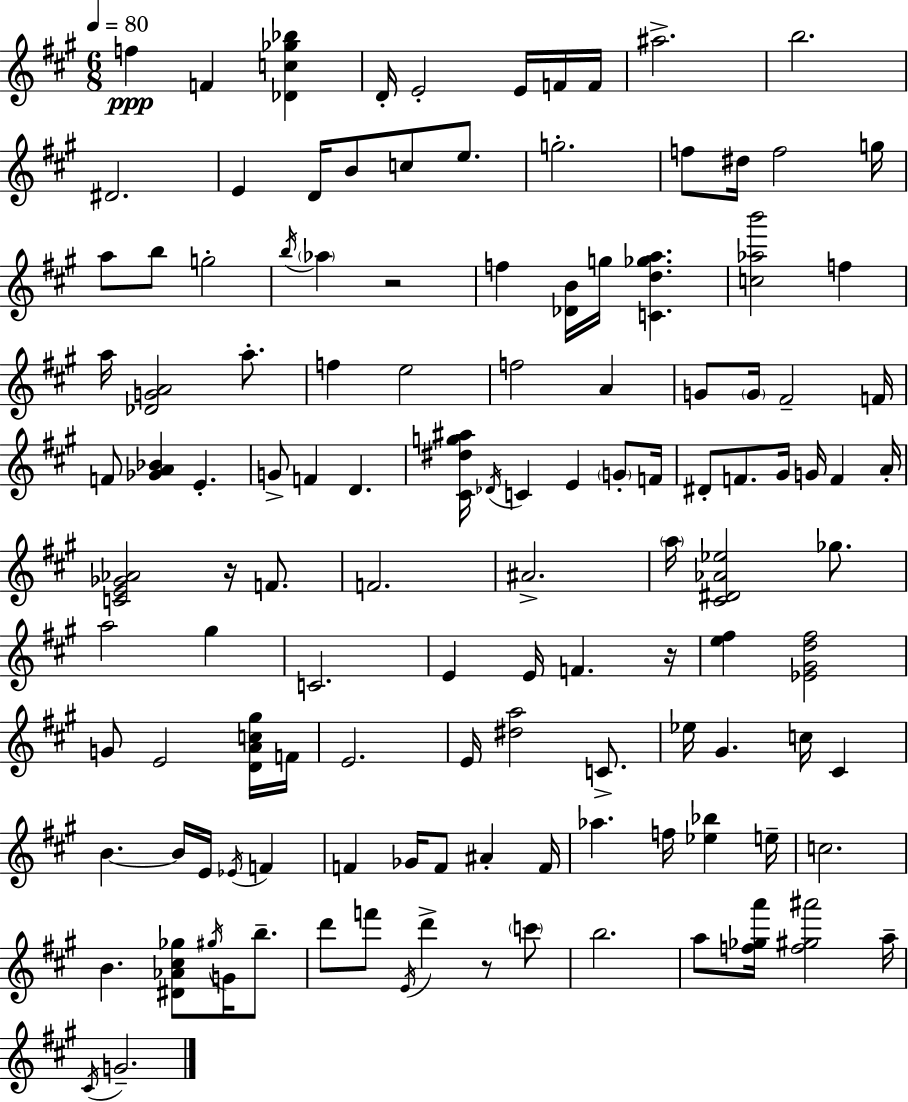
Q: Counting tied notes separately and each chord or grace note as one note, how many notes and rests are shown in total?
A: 124